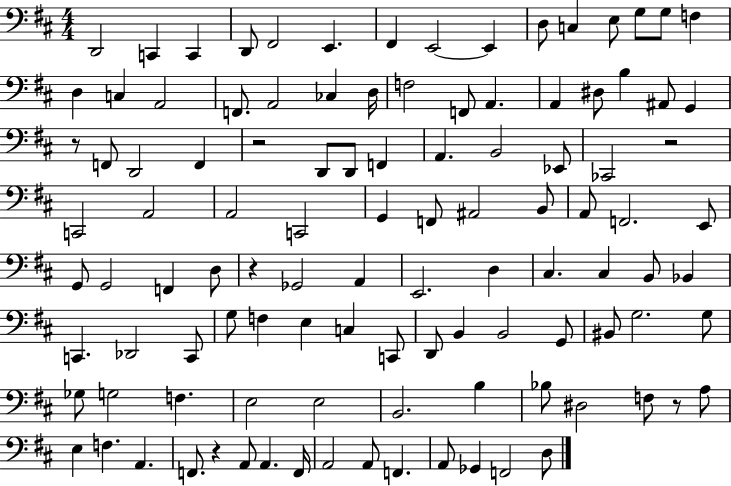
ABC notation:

X:1
T:
M:4/4
L:1/8
K:D clef=bass
D,,4 =C,,2 =C,,2 | D,, F,,4 E,,3 | F,,2 E,,4- E,,2 | D, =C,2 E, G, G, =F,2 |
D,2 =C,2 A,,4 | =F,,3/2 A,,4 _C,2 D,/2 | =F,4 =F,, A,,3 | A,,2 ^D, B,2 ^A,, G,,2 |
z =F,, D,,4 =F,,2 | z4 D,, D,, =F,,2 | A,,3 B,,4 _E,, | _C,,4 z4 |
=C,,4 A,,4 | A,,4 =C,,4 | G,,2 =F,, ^A,,4 B,, | A,, =F,,6 E,, |
G,, G,,4 =F,,2 D, | z2 _G,,4 A,,2 | E,,6 D,2 | C,3 C,2 B,, _B,,2 |
=C,,3 _D,,4 =C,, | G, =F,2 E,2 =C,2 =C,, | D,, B,,2 B,,4 G,, | ^B,, G,6 G, |
_G, =G,4 =F,3 | E,4 E,4 | B,,6 B,2 | _B, ^D,4 =F, z A, |
E,2 =F,3 A,,3 | =F,,3/2 z2 A,, A,,3 =F,,/2 | A,,4 A,, =F,,3 | A,, _G,,2 =F,,4 D, |]